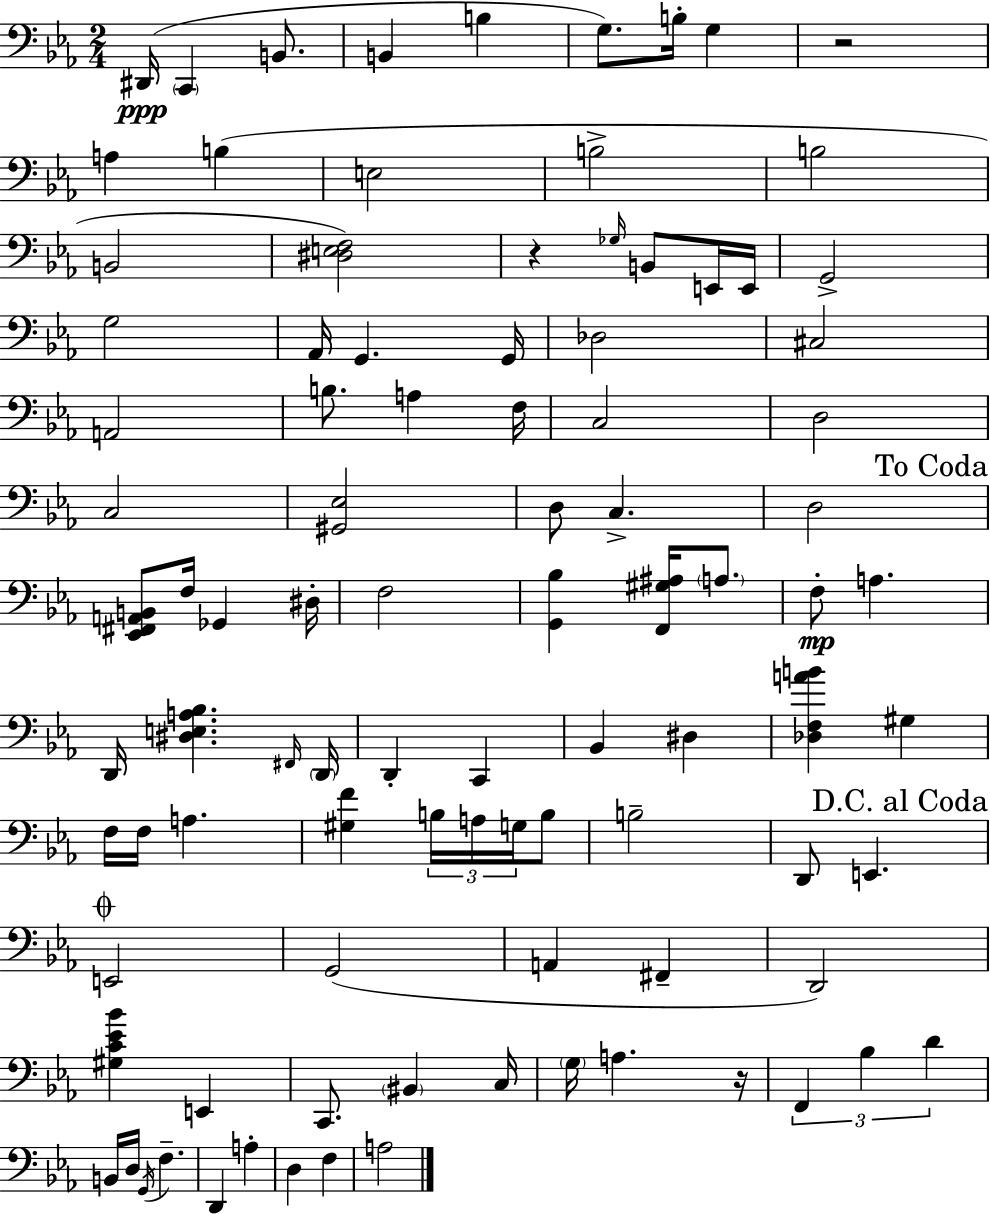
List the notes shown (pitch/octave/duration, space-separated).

D#2/s C2/q B2/e. B2/q B3/q G3/e. B3/s G3/q R/h A3/q B3/q E3/h B3/h B3/h B2/h [D#3,E3,F3]/h R/q {Gb3/s} B2/e E2/s E2/s G2/h G3/h Ab2/s G2/q. G2/s Db3/h C#3/h A2/h B3/e. A3/q F3/s C3/h D3/h C3/h [G#2,Eb3]/h D3/e C3/q. D3/h [Eb2,F#2,A2,B2]/e F3/s Gb2/q D#3/s F3/h [G2,Bb3]/q [F2,G#3,A#3]/s A3/e. F3/e A3/q. D2/s [D#3,E3,A3,Bb3]/q. {F#2/s} D2/s D2/q C2/q Bb2/q D#3/q [Db3,F3,A4,B4]/q G#3/q F3/s F3/s A3/q. [G#3,F4]/q 3(B3/s A3/s G3/s) B3/e B3/h D2/e E2/q. E2/h G2/h A2/q F#2/q D2/h [G#3,C4,Eb4,Bb4]/q E2/q C2/e. B#2/q C3/s G3/s A3/q. R/s 3(F2/q Bb3/q D4/q) B2/s D3/s {G2/s} F3/q. D2/q A3/q D3/q F3/q A3/h